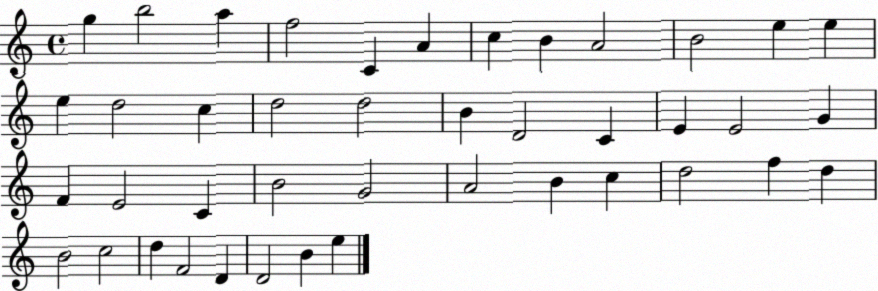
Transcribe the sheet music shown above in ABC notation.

X:1
T:
M:C
L:1/8
K:C
g2 b4 a2 | f4 C2 A2 | c2 B2 A4 | B4 e2 e2 |
e2 d4 c2 | d4 d4 | B2 D4 C2 | E2 E4 G2 |
F2 E4 C2 | B4 G4 | A4 B2 c2 | d4 f2 d2 |
B4 c4 | d2 F4 D2 | D4 B2 e2 |]